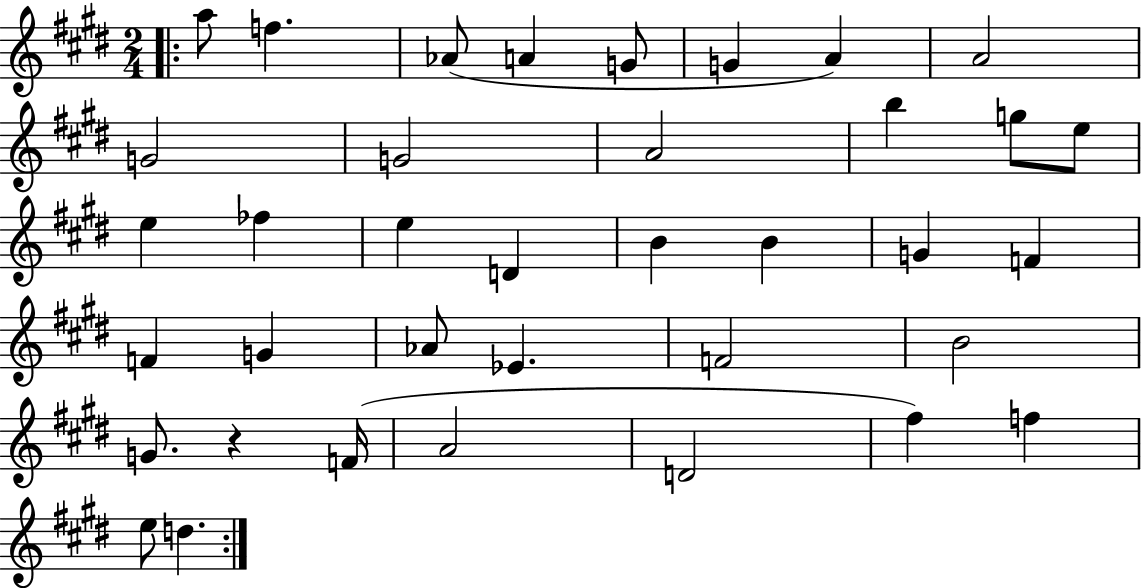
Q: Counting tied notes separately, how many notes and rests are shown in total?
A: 37